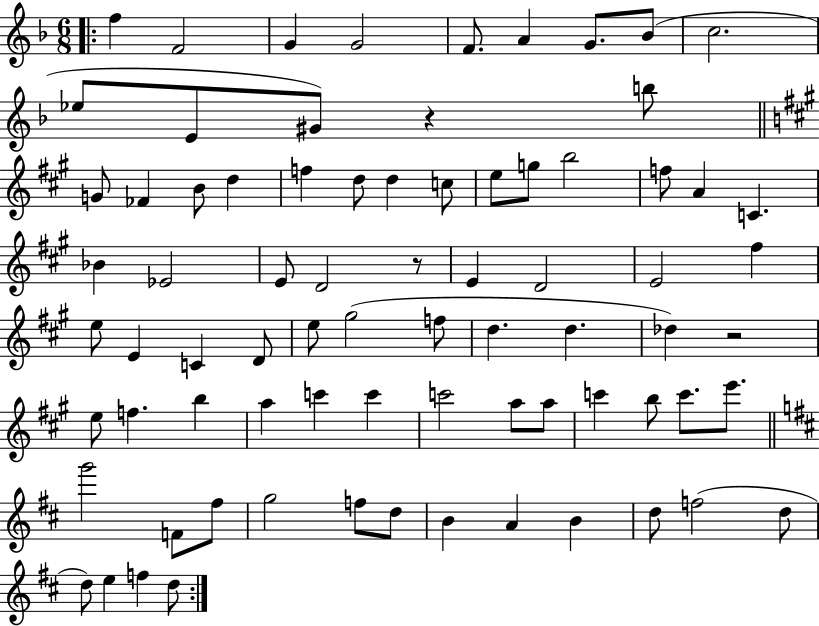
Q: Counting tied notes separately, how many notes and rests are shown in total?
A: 77